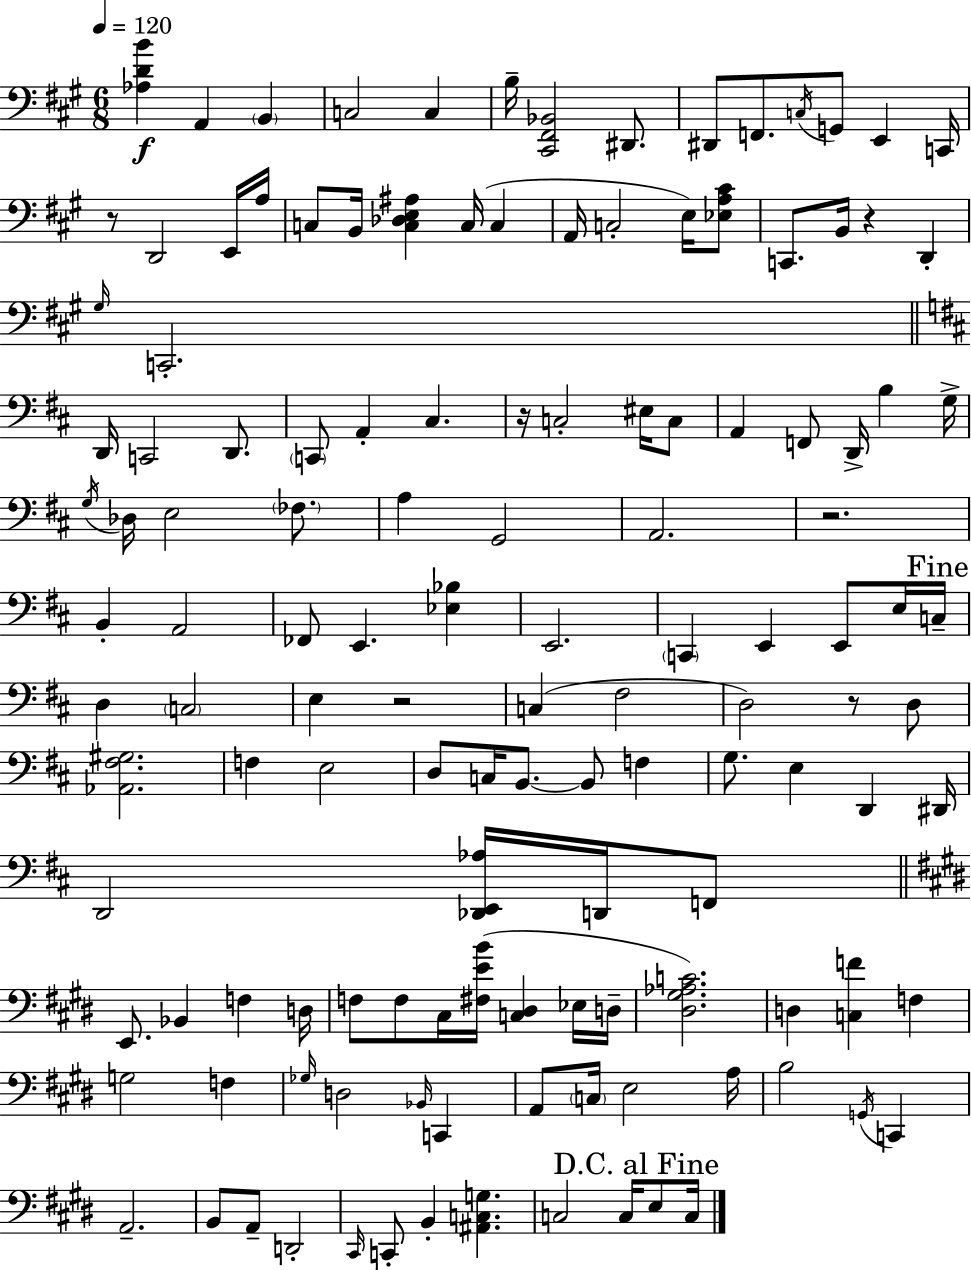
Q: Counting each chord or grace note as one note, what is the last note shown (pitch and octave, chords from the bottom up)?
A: C3